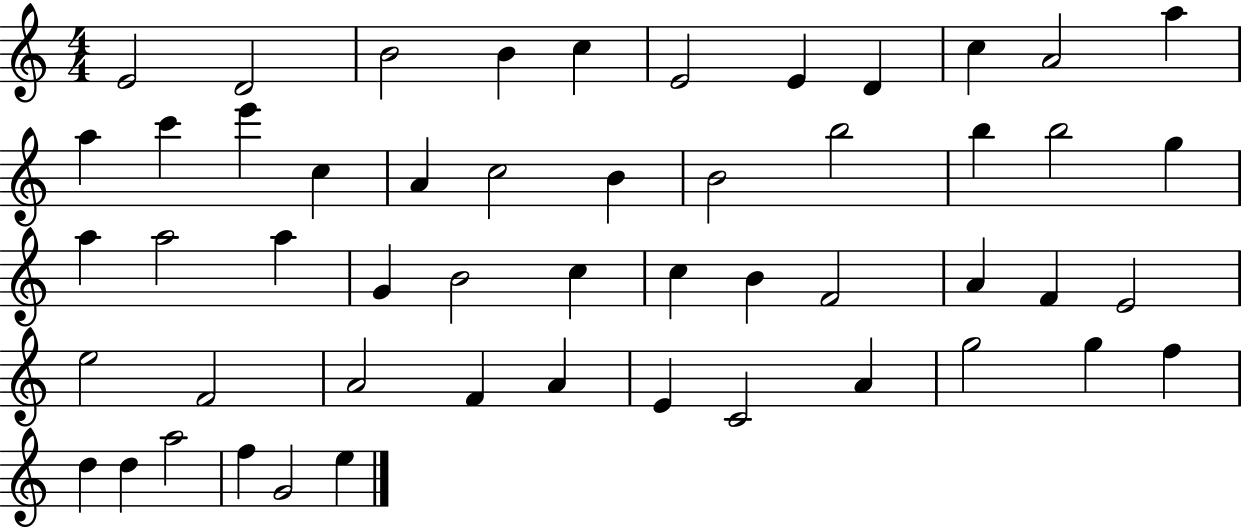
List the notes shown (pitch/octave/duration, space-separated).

E4/h D4/h B4/h B4/q C5/q E4/h E4/q D4/q C5/q A4/h A5/q A5/q C6/q E6/q C5/q A4/q C5/h B4/q B4/h B5/h B5/q B5/h G5/q A5/q A5/h A5/q G4/q B4/h C5/q C5/q B4/q F4/h A4/q F4/q E4/h E5/h F4/h A4/h F4/q A4/q E4/q C4/h A4/q G5/h G5/q F5/q D5/q D5/q A5/h F5/q G4/h E5/q